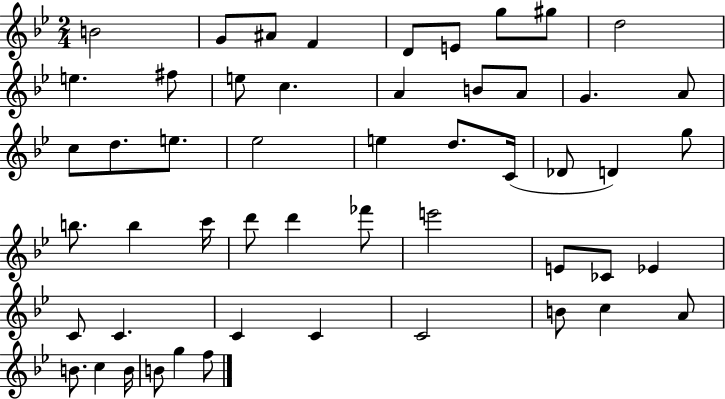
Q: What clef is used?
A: treble